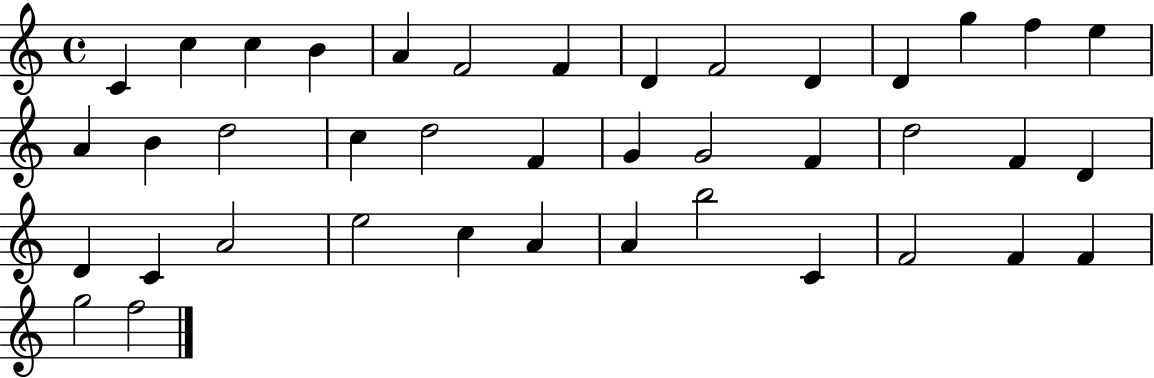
X:1
T:
M:C
L:1/8
K:C
C2 c2 c2 B2 | A2 F4 F2 | D2 F4 D2 | D2 g2 f2 e2 |
A2 B2 d4 | c2 d4 F2 | G2 G4 F2 | d4 F2 D2 |
D2 C2 A4 | e4 c2 A2 | A2 b4 C2 | F4 F2 F2 |
g4 f4 |]